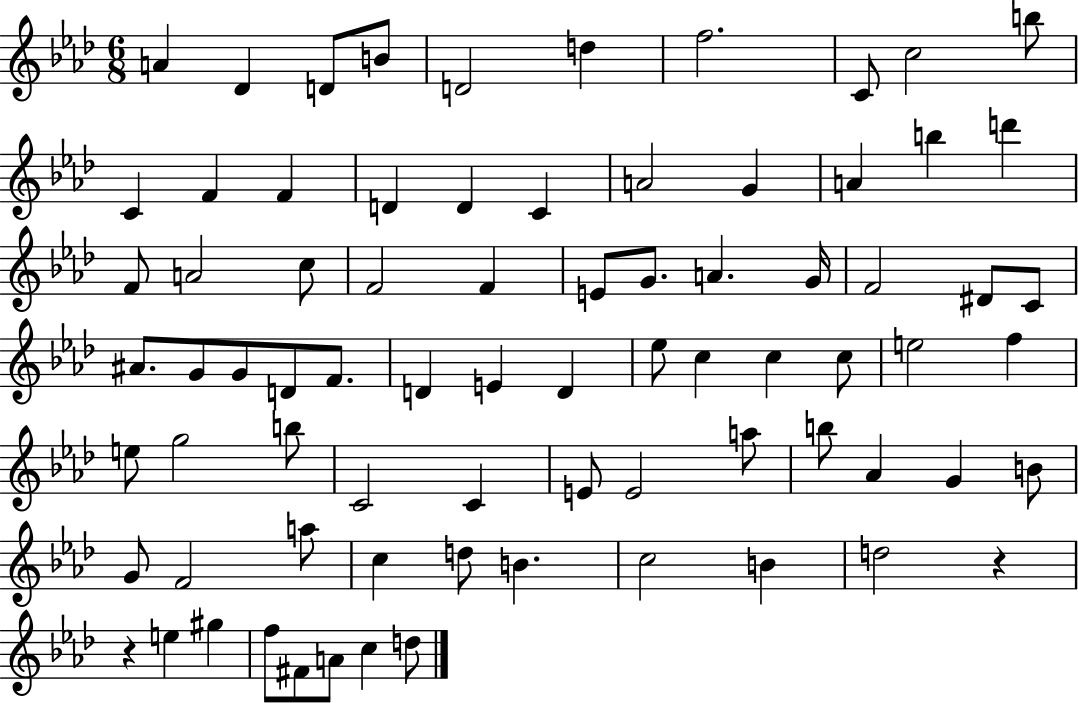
X:1
T:
M:6/8
L:1/8
K:Ab
=A2 D2 =D =B | =D4 =d2 | f6 | C c4 =b |
C2 F2 F2 | =D2 =D2 C2 | =A4 G2 | =A2 =b2 =d'2 |
F =A4 c | F4 F2 | =E G3/2 =A3 G/2 | F4 ^D C |
^A3/2 G G =D F3/2 | =D2 =E2 =D2 | e c2 c2 c | =e4 f2 |
=e g4 =b | C4 C2 | =E =E4 =a | =b A2 G2 =B |
G F4 =a | c2 =d =B3 | c4 =B2 | =d4 z2 |
z2 =e2 ^g2 | f ^F =A c2 =d |]